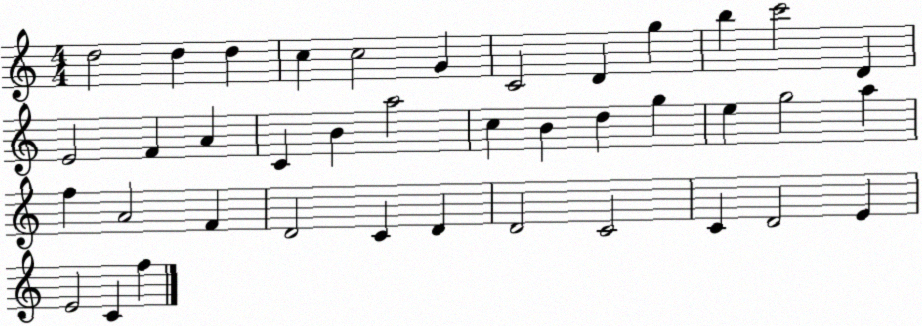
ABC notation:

X:1
T:
M:4/4
L:1/8
K:C
d4 d2 d2 | c2 c4 G2 | C4 D2 g2 | b2 c'4 D2 |
E4 F2 A2 | C2 B2 a4 | c2 B2 d2 g2 | e2 g4 a2 |
f2 A4 F2 | D4 C2 D2 | D4 C4 | C2 D4 E2 |
E4 C2 f2 |]